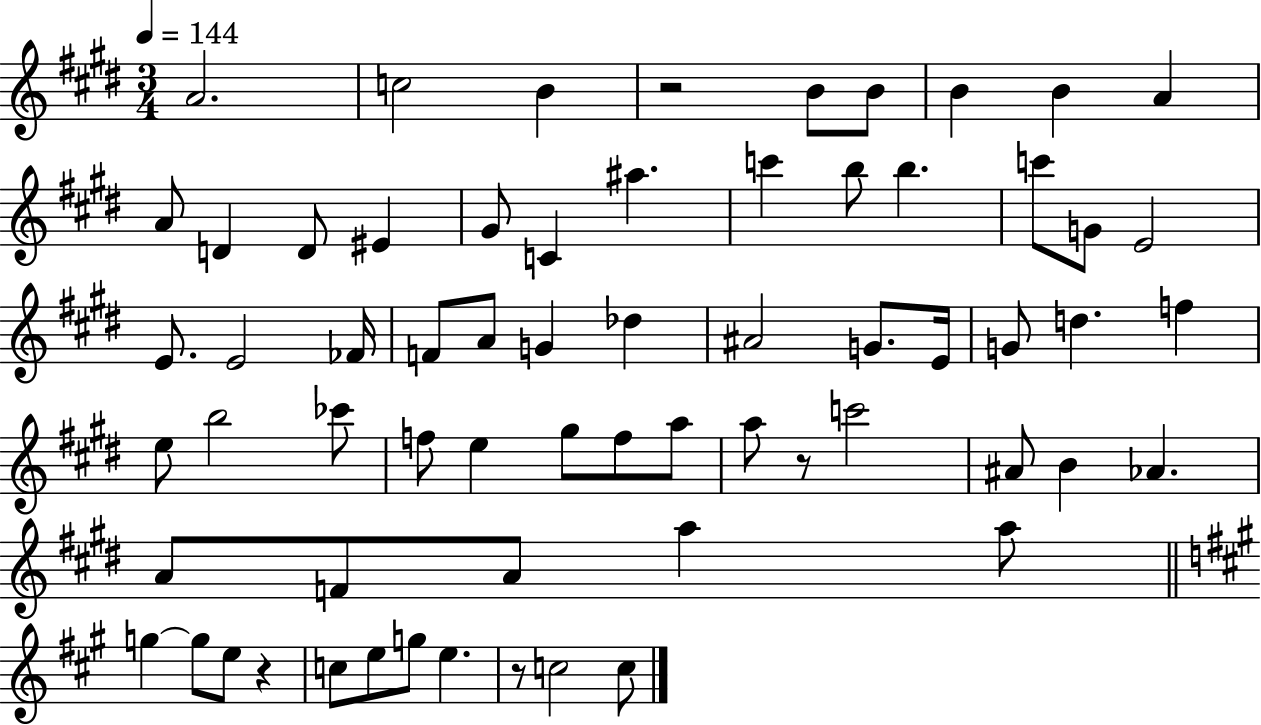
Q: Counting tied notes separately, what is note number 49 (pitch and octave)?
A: F4